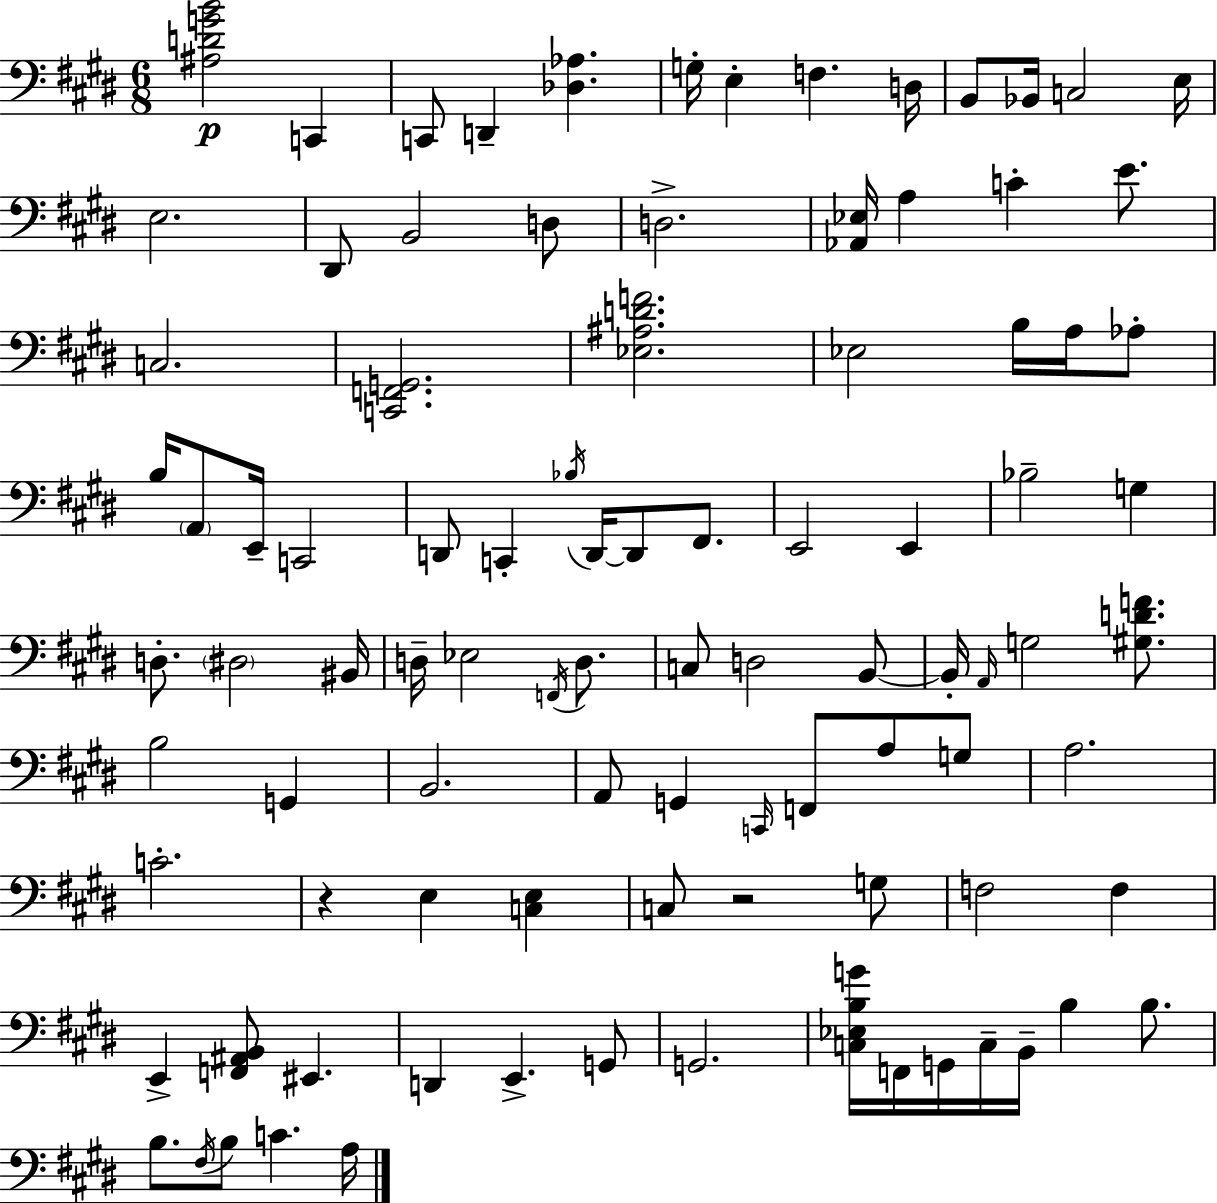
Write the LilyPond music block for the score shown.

{
  \clef bass
  \numericTimeSignature
  \time 6/8
  \key e \major
  <ais d' g' b'>2\p c,4 | c,8 d,4-- <des aes>4. | g16-. e4-. f4. d16 | b,8 bes,16 c2 e16 | \break e2. | dis,8 b,2 d8 | d2.-> | <aes, ees>16 a4 c'4-. e'8. | \break c2. | <c, f, g,>2. | <ees ais d' f'>2. | ees2 b16 a16 aes8-. | \break b16 \parenthesize a,8 e,16-- c,2 | d,8 c,4-. \acciaccatura { bes16 } d,16~ d,8 fis,8. | e,2 e,4 | bes2-- g4 | \break d8.-. \parenthesize dis2 bis,16 | d16-- ees2 \acciaccatura { f,16 } d8. | c8 d2 b,8~ | b,16-. \grace { a,16 } g2 <gis d' f'>8. | \break b2 g,4 | b,2. | a,8 g,4 \grace { c,16 } f,8 a8 g8 | a2. | \break c'2.-. | r4 e4 <c e>4 | c8 r2 g8 | f2 f4 | \break e,4-> <f, ais, b,>8 eis,4. | d,4 e,4.-> g,8 | g,2. | <c ees b g'>16 f,16 g,16 c16-- b,16-- b4 b8. | \break b8. \acciaccatura { fis16 } b8 c'4. a16 | \bar "|."
}